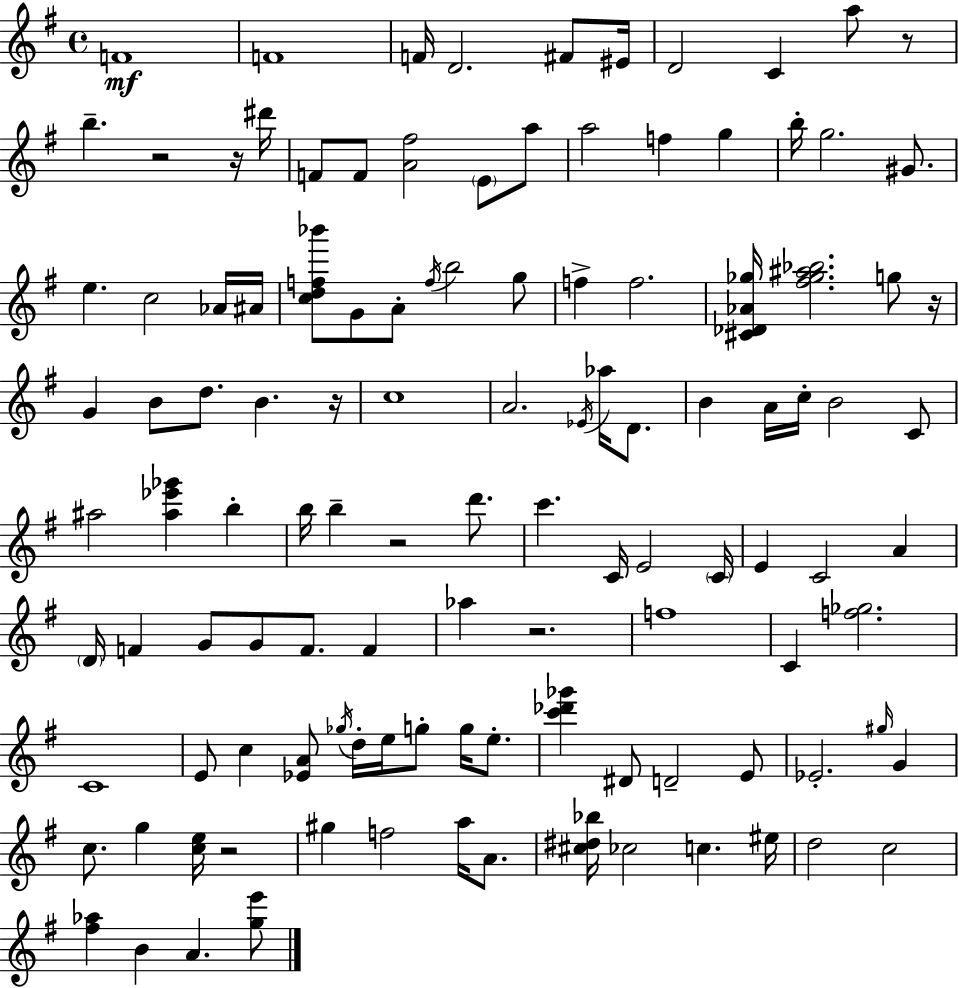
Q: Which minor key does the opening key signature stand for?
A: E minor